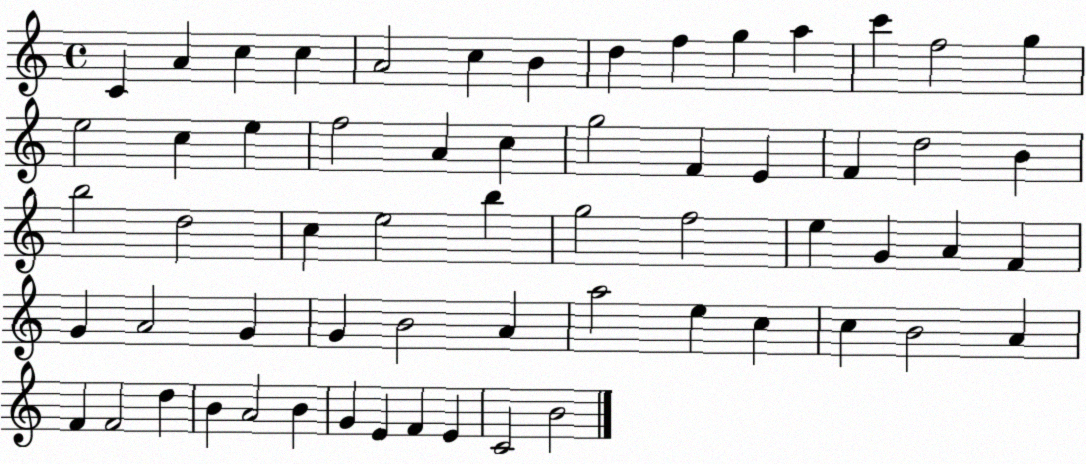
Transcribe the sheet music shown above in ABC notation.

X:1
T:
M:C
L:1/8
K:C
C2 A2 c2 c2 | A4 c2 B2 | d2 f2 g2 a2 | c'2 f4 g2 |
e4 c2 e2 | f4 A2 c2 | g4 F2 E2 | F2 d4 B2 |
b4 d4 | c2 e4 b2 | g4 f4 | e2 G2 A2 F2 |
G2 A4 G2 | G2 B4 A2 | a4 e2 c2 | c2 B4 A2 |
F2 F4 d2 | B2 A4 B2 | G2 E2 F2 E2 | C4 B4 |]